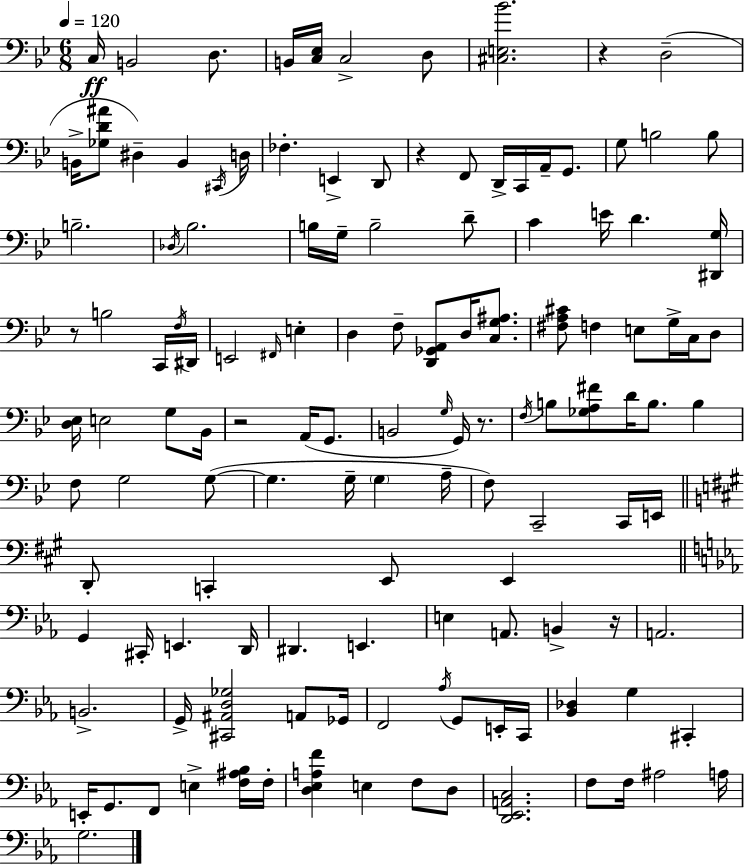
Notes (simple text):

C3/s B2/h D3/e. B2/s [C3,Eb3]/s C3/h D3/e [C#3,E3,Bb4]/h. R/q D3/h B2/s [Gb3,D4,A#4]/e D#3/q B2/q {C#2/s} D3/s Fb3/q. E2/q D2/e R/q F2/e D2/s C2/s A2/s G2/e. G3/e B3/h B3/e B3/h. {Db3/s} Bb3/h. B3/s G3/s B3/h D4/e C4/q E4/s D4/q. [D#2,G3]/s R/e B3/h C2/s {F3/s} D#2/s E2/h {F#2/s} E3/q D3/q F3/e [D2,Gb2,A2]/e D3/s [C3,G3,A#3]/e. [F#3,A3,C#4]/e F3/q E3/e G3/s C3/s D3/e [D3,Eb3]/s E3/h G3/e Bb2/s R/h A2/s G2/e. B2/h {G3/s} G2/s R/e. {F3/s} B3/e [Gb3,A3,F#4]/e D4/s B3/e. B3/q F3/e G3/h G3/e G3/q. G3/s G3/q A3/s F3/e C2/h C2/s E2/s D2/e C2/q E2/e E2/q G2/q C#2/s E2/q. D2/s D#2/q. E2/q. E3/q A2/e. B2/q R/s A2/h. B2/h. G2/s [C#2,A#2,D3,Gb3]/h A2/e Gb2/s F2/h {Ab3/s} G2/e E2/s C2/s [Bb2,Db3]/q G3/q C#2/q E2/s G2/e. F2/e E3/q [F3,A#3,Bb3]/s F3/s [D3,Eb3,A3,F4]/q E3/q F3/e D3/e [D2,Eb2,A2,C3]/h. F3/e F3/s A#3/h A3/s G3/h.